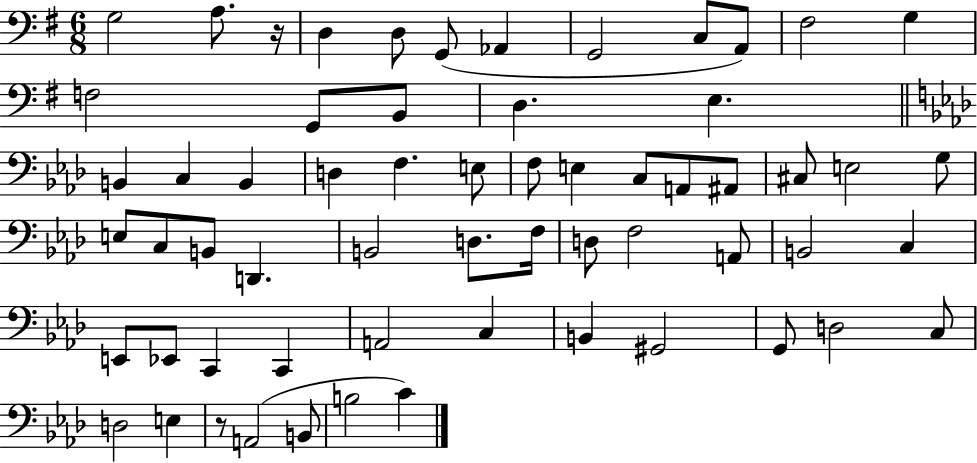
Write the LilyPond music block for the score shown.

{
  \clef bass
  \numericTimeSignature
  \time 6/8
  \key g \major
  g2 a8. r16 | d4 d8 g,8( aes,4 | g,2 c8 a,8) | fis2 g4 | \break f2 g,8 b,8 | d4. e4. | \bar "||" \break \key aes \major b,4 c4 b,4 | d4 f4. e8 | f8 e4 c8 a,8 ais,8 | cis8 e2 g8 | \break e8 c8 b,8 d,4. | b,2 d8. f16 | d8 f2 a,8 | b,2 c4 | \break e,8 ees,8 c,4 c,4 | a,2 c4 | b,4 gis,2 | g,8 d2 c8 | \break d2 e4 | r8 a,2( b,8 | b2 c'4) | \bar "|."
}